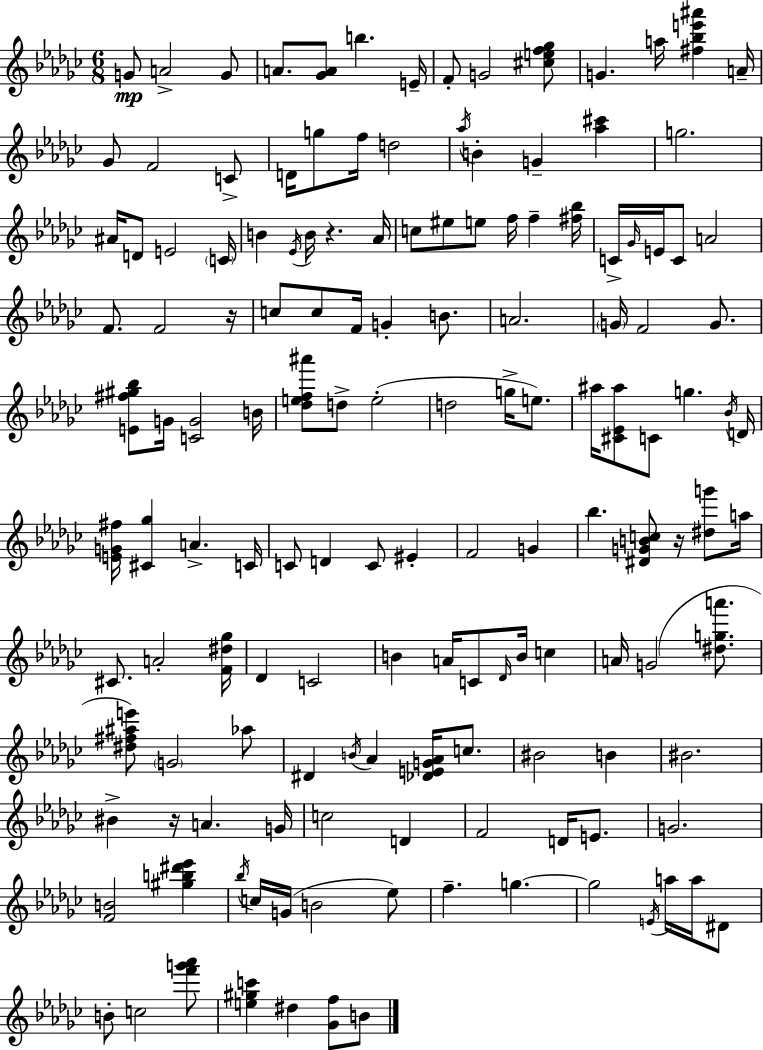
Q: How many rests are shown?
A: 4